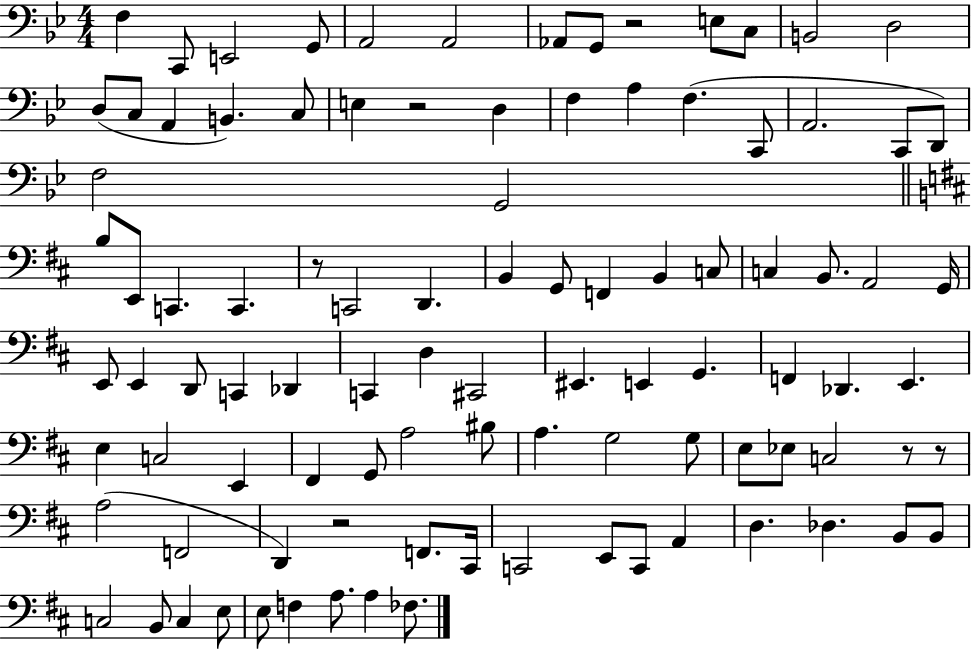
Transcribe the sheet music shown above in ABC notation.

X:1
T:
M:4/4
L:1/8
K:Bb clef=bass
F,2 C,, =E,,4 G,, | A,,4 A,,4 | _A,, G,, z4 =E, C, | =B,,4 D,4 |
(D, C, A,,2 =B,,3) C, | =E,2 z4 D,2 | F,2 A,2 (F,3 C,, | A,,6 C,, D,,) |
F,4 G,,4 ||
K:D clef=bass
B, E,, =C,,3 =C,,3 | z =C,,4 D,,3 | B,,2 G,, =F,,2 B,,2 =C, | =C,2 B,,3/2 A,,4 G,,/2 |
E,, E,,2 D,, =C,,2 _D,,2 | =C,,2 D,2 ^C,,4 | ^E,,3 =E,,2 G,,3 | =F,,2 _D,,3 E,,3 |
E,2 =C,4 E,,2 | F,,2 G,, A,4 ^B, | A,3 G,4 G, | E, _E, =C,4 z z |
(A,4 =F,,4 | D,,2) z4 =F,,3/2 C,,/2 | =C,,4 E,, =C,, A,,2 | D,3 _D,3 B,, B,, |
=C,4 B,, =C,2 E, | E, =F,2 A,3/2 A,2 _F,3/2 |]